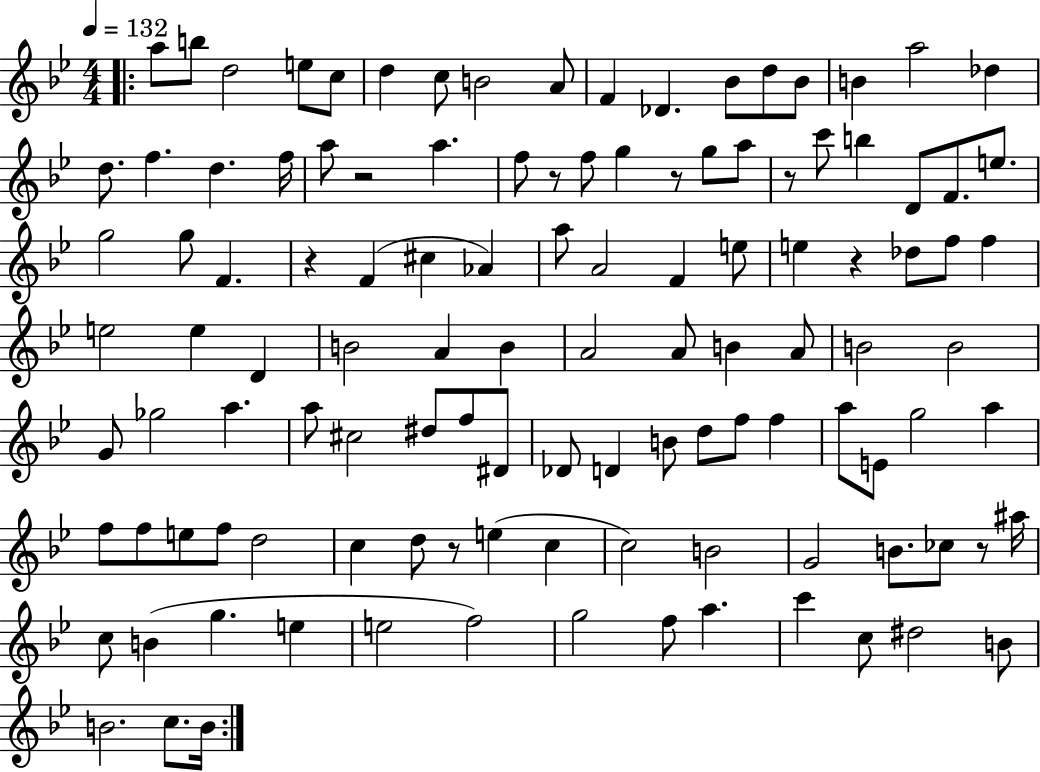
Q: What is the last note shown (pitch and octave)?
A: B4